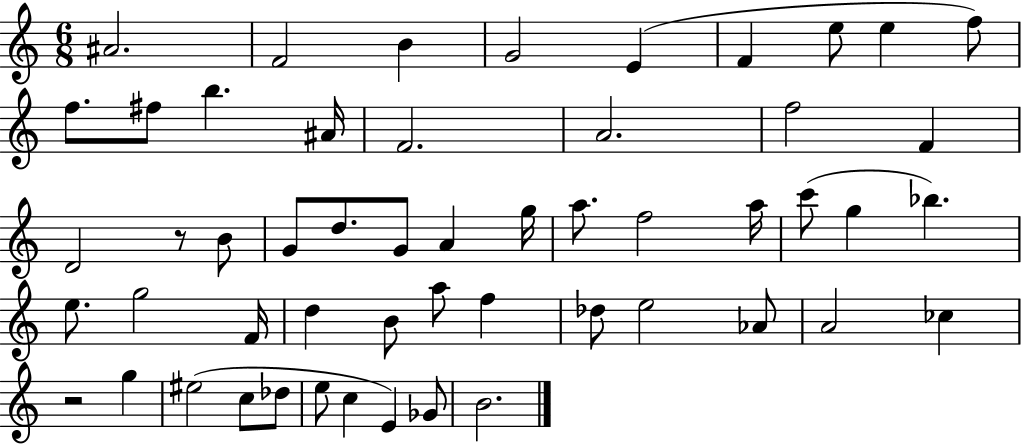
A#4/h. F4/h B4/q G4/h E4/q F4/q E5/e E5/q F5/e F5/e. F#5/e B5/q. A#4/s F4/h. A4/h. F5/h F4/q D4/h R/e B4/e G4/e D5/e. G4/e A4/q G5/s A5/e. F5/h A5/s C6/e G5/q Bb5/q. E5/e. G5/h F4/s D5/q B4/e A5/e F5/q Db5/e E5/h Ab4/e A4/h Cb5/q R/h G5/q E#5/h C5/e Db5/e E5/e C5/q E4/q Gb4/e B4/h.